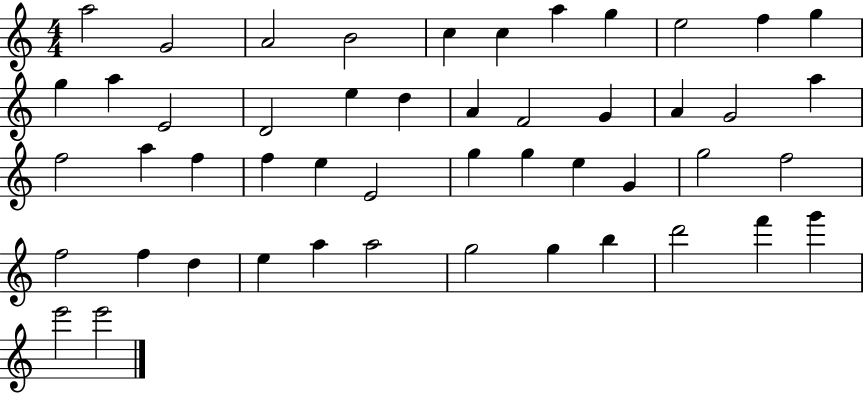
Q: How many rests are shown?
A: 0